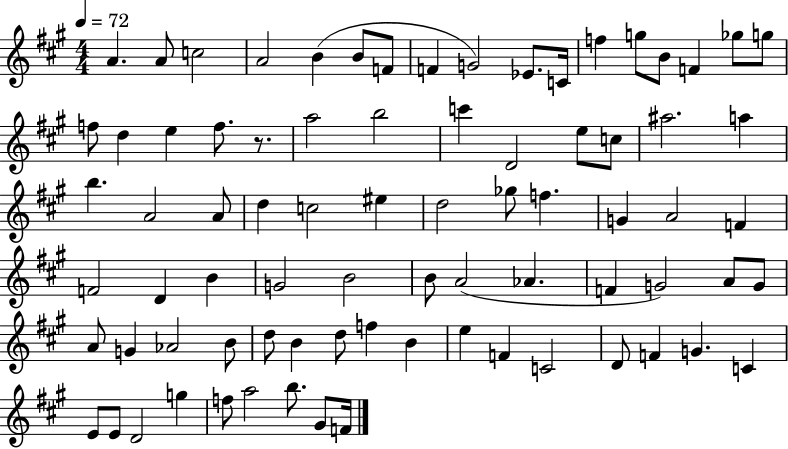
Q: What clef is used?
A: treble